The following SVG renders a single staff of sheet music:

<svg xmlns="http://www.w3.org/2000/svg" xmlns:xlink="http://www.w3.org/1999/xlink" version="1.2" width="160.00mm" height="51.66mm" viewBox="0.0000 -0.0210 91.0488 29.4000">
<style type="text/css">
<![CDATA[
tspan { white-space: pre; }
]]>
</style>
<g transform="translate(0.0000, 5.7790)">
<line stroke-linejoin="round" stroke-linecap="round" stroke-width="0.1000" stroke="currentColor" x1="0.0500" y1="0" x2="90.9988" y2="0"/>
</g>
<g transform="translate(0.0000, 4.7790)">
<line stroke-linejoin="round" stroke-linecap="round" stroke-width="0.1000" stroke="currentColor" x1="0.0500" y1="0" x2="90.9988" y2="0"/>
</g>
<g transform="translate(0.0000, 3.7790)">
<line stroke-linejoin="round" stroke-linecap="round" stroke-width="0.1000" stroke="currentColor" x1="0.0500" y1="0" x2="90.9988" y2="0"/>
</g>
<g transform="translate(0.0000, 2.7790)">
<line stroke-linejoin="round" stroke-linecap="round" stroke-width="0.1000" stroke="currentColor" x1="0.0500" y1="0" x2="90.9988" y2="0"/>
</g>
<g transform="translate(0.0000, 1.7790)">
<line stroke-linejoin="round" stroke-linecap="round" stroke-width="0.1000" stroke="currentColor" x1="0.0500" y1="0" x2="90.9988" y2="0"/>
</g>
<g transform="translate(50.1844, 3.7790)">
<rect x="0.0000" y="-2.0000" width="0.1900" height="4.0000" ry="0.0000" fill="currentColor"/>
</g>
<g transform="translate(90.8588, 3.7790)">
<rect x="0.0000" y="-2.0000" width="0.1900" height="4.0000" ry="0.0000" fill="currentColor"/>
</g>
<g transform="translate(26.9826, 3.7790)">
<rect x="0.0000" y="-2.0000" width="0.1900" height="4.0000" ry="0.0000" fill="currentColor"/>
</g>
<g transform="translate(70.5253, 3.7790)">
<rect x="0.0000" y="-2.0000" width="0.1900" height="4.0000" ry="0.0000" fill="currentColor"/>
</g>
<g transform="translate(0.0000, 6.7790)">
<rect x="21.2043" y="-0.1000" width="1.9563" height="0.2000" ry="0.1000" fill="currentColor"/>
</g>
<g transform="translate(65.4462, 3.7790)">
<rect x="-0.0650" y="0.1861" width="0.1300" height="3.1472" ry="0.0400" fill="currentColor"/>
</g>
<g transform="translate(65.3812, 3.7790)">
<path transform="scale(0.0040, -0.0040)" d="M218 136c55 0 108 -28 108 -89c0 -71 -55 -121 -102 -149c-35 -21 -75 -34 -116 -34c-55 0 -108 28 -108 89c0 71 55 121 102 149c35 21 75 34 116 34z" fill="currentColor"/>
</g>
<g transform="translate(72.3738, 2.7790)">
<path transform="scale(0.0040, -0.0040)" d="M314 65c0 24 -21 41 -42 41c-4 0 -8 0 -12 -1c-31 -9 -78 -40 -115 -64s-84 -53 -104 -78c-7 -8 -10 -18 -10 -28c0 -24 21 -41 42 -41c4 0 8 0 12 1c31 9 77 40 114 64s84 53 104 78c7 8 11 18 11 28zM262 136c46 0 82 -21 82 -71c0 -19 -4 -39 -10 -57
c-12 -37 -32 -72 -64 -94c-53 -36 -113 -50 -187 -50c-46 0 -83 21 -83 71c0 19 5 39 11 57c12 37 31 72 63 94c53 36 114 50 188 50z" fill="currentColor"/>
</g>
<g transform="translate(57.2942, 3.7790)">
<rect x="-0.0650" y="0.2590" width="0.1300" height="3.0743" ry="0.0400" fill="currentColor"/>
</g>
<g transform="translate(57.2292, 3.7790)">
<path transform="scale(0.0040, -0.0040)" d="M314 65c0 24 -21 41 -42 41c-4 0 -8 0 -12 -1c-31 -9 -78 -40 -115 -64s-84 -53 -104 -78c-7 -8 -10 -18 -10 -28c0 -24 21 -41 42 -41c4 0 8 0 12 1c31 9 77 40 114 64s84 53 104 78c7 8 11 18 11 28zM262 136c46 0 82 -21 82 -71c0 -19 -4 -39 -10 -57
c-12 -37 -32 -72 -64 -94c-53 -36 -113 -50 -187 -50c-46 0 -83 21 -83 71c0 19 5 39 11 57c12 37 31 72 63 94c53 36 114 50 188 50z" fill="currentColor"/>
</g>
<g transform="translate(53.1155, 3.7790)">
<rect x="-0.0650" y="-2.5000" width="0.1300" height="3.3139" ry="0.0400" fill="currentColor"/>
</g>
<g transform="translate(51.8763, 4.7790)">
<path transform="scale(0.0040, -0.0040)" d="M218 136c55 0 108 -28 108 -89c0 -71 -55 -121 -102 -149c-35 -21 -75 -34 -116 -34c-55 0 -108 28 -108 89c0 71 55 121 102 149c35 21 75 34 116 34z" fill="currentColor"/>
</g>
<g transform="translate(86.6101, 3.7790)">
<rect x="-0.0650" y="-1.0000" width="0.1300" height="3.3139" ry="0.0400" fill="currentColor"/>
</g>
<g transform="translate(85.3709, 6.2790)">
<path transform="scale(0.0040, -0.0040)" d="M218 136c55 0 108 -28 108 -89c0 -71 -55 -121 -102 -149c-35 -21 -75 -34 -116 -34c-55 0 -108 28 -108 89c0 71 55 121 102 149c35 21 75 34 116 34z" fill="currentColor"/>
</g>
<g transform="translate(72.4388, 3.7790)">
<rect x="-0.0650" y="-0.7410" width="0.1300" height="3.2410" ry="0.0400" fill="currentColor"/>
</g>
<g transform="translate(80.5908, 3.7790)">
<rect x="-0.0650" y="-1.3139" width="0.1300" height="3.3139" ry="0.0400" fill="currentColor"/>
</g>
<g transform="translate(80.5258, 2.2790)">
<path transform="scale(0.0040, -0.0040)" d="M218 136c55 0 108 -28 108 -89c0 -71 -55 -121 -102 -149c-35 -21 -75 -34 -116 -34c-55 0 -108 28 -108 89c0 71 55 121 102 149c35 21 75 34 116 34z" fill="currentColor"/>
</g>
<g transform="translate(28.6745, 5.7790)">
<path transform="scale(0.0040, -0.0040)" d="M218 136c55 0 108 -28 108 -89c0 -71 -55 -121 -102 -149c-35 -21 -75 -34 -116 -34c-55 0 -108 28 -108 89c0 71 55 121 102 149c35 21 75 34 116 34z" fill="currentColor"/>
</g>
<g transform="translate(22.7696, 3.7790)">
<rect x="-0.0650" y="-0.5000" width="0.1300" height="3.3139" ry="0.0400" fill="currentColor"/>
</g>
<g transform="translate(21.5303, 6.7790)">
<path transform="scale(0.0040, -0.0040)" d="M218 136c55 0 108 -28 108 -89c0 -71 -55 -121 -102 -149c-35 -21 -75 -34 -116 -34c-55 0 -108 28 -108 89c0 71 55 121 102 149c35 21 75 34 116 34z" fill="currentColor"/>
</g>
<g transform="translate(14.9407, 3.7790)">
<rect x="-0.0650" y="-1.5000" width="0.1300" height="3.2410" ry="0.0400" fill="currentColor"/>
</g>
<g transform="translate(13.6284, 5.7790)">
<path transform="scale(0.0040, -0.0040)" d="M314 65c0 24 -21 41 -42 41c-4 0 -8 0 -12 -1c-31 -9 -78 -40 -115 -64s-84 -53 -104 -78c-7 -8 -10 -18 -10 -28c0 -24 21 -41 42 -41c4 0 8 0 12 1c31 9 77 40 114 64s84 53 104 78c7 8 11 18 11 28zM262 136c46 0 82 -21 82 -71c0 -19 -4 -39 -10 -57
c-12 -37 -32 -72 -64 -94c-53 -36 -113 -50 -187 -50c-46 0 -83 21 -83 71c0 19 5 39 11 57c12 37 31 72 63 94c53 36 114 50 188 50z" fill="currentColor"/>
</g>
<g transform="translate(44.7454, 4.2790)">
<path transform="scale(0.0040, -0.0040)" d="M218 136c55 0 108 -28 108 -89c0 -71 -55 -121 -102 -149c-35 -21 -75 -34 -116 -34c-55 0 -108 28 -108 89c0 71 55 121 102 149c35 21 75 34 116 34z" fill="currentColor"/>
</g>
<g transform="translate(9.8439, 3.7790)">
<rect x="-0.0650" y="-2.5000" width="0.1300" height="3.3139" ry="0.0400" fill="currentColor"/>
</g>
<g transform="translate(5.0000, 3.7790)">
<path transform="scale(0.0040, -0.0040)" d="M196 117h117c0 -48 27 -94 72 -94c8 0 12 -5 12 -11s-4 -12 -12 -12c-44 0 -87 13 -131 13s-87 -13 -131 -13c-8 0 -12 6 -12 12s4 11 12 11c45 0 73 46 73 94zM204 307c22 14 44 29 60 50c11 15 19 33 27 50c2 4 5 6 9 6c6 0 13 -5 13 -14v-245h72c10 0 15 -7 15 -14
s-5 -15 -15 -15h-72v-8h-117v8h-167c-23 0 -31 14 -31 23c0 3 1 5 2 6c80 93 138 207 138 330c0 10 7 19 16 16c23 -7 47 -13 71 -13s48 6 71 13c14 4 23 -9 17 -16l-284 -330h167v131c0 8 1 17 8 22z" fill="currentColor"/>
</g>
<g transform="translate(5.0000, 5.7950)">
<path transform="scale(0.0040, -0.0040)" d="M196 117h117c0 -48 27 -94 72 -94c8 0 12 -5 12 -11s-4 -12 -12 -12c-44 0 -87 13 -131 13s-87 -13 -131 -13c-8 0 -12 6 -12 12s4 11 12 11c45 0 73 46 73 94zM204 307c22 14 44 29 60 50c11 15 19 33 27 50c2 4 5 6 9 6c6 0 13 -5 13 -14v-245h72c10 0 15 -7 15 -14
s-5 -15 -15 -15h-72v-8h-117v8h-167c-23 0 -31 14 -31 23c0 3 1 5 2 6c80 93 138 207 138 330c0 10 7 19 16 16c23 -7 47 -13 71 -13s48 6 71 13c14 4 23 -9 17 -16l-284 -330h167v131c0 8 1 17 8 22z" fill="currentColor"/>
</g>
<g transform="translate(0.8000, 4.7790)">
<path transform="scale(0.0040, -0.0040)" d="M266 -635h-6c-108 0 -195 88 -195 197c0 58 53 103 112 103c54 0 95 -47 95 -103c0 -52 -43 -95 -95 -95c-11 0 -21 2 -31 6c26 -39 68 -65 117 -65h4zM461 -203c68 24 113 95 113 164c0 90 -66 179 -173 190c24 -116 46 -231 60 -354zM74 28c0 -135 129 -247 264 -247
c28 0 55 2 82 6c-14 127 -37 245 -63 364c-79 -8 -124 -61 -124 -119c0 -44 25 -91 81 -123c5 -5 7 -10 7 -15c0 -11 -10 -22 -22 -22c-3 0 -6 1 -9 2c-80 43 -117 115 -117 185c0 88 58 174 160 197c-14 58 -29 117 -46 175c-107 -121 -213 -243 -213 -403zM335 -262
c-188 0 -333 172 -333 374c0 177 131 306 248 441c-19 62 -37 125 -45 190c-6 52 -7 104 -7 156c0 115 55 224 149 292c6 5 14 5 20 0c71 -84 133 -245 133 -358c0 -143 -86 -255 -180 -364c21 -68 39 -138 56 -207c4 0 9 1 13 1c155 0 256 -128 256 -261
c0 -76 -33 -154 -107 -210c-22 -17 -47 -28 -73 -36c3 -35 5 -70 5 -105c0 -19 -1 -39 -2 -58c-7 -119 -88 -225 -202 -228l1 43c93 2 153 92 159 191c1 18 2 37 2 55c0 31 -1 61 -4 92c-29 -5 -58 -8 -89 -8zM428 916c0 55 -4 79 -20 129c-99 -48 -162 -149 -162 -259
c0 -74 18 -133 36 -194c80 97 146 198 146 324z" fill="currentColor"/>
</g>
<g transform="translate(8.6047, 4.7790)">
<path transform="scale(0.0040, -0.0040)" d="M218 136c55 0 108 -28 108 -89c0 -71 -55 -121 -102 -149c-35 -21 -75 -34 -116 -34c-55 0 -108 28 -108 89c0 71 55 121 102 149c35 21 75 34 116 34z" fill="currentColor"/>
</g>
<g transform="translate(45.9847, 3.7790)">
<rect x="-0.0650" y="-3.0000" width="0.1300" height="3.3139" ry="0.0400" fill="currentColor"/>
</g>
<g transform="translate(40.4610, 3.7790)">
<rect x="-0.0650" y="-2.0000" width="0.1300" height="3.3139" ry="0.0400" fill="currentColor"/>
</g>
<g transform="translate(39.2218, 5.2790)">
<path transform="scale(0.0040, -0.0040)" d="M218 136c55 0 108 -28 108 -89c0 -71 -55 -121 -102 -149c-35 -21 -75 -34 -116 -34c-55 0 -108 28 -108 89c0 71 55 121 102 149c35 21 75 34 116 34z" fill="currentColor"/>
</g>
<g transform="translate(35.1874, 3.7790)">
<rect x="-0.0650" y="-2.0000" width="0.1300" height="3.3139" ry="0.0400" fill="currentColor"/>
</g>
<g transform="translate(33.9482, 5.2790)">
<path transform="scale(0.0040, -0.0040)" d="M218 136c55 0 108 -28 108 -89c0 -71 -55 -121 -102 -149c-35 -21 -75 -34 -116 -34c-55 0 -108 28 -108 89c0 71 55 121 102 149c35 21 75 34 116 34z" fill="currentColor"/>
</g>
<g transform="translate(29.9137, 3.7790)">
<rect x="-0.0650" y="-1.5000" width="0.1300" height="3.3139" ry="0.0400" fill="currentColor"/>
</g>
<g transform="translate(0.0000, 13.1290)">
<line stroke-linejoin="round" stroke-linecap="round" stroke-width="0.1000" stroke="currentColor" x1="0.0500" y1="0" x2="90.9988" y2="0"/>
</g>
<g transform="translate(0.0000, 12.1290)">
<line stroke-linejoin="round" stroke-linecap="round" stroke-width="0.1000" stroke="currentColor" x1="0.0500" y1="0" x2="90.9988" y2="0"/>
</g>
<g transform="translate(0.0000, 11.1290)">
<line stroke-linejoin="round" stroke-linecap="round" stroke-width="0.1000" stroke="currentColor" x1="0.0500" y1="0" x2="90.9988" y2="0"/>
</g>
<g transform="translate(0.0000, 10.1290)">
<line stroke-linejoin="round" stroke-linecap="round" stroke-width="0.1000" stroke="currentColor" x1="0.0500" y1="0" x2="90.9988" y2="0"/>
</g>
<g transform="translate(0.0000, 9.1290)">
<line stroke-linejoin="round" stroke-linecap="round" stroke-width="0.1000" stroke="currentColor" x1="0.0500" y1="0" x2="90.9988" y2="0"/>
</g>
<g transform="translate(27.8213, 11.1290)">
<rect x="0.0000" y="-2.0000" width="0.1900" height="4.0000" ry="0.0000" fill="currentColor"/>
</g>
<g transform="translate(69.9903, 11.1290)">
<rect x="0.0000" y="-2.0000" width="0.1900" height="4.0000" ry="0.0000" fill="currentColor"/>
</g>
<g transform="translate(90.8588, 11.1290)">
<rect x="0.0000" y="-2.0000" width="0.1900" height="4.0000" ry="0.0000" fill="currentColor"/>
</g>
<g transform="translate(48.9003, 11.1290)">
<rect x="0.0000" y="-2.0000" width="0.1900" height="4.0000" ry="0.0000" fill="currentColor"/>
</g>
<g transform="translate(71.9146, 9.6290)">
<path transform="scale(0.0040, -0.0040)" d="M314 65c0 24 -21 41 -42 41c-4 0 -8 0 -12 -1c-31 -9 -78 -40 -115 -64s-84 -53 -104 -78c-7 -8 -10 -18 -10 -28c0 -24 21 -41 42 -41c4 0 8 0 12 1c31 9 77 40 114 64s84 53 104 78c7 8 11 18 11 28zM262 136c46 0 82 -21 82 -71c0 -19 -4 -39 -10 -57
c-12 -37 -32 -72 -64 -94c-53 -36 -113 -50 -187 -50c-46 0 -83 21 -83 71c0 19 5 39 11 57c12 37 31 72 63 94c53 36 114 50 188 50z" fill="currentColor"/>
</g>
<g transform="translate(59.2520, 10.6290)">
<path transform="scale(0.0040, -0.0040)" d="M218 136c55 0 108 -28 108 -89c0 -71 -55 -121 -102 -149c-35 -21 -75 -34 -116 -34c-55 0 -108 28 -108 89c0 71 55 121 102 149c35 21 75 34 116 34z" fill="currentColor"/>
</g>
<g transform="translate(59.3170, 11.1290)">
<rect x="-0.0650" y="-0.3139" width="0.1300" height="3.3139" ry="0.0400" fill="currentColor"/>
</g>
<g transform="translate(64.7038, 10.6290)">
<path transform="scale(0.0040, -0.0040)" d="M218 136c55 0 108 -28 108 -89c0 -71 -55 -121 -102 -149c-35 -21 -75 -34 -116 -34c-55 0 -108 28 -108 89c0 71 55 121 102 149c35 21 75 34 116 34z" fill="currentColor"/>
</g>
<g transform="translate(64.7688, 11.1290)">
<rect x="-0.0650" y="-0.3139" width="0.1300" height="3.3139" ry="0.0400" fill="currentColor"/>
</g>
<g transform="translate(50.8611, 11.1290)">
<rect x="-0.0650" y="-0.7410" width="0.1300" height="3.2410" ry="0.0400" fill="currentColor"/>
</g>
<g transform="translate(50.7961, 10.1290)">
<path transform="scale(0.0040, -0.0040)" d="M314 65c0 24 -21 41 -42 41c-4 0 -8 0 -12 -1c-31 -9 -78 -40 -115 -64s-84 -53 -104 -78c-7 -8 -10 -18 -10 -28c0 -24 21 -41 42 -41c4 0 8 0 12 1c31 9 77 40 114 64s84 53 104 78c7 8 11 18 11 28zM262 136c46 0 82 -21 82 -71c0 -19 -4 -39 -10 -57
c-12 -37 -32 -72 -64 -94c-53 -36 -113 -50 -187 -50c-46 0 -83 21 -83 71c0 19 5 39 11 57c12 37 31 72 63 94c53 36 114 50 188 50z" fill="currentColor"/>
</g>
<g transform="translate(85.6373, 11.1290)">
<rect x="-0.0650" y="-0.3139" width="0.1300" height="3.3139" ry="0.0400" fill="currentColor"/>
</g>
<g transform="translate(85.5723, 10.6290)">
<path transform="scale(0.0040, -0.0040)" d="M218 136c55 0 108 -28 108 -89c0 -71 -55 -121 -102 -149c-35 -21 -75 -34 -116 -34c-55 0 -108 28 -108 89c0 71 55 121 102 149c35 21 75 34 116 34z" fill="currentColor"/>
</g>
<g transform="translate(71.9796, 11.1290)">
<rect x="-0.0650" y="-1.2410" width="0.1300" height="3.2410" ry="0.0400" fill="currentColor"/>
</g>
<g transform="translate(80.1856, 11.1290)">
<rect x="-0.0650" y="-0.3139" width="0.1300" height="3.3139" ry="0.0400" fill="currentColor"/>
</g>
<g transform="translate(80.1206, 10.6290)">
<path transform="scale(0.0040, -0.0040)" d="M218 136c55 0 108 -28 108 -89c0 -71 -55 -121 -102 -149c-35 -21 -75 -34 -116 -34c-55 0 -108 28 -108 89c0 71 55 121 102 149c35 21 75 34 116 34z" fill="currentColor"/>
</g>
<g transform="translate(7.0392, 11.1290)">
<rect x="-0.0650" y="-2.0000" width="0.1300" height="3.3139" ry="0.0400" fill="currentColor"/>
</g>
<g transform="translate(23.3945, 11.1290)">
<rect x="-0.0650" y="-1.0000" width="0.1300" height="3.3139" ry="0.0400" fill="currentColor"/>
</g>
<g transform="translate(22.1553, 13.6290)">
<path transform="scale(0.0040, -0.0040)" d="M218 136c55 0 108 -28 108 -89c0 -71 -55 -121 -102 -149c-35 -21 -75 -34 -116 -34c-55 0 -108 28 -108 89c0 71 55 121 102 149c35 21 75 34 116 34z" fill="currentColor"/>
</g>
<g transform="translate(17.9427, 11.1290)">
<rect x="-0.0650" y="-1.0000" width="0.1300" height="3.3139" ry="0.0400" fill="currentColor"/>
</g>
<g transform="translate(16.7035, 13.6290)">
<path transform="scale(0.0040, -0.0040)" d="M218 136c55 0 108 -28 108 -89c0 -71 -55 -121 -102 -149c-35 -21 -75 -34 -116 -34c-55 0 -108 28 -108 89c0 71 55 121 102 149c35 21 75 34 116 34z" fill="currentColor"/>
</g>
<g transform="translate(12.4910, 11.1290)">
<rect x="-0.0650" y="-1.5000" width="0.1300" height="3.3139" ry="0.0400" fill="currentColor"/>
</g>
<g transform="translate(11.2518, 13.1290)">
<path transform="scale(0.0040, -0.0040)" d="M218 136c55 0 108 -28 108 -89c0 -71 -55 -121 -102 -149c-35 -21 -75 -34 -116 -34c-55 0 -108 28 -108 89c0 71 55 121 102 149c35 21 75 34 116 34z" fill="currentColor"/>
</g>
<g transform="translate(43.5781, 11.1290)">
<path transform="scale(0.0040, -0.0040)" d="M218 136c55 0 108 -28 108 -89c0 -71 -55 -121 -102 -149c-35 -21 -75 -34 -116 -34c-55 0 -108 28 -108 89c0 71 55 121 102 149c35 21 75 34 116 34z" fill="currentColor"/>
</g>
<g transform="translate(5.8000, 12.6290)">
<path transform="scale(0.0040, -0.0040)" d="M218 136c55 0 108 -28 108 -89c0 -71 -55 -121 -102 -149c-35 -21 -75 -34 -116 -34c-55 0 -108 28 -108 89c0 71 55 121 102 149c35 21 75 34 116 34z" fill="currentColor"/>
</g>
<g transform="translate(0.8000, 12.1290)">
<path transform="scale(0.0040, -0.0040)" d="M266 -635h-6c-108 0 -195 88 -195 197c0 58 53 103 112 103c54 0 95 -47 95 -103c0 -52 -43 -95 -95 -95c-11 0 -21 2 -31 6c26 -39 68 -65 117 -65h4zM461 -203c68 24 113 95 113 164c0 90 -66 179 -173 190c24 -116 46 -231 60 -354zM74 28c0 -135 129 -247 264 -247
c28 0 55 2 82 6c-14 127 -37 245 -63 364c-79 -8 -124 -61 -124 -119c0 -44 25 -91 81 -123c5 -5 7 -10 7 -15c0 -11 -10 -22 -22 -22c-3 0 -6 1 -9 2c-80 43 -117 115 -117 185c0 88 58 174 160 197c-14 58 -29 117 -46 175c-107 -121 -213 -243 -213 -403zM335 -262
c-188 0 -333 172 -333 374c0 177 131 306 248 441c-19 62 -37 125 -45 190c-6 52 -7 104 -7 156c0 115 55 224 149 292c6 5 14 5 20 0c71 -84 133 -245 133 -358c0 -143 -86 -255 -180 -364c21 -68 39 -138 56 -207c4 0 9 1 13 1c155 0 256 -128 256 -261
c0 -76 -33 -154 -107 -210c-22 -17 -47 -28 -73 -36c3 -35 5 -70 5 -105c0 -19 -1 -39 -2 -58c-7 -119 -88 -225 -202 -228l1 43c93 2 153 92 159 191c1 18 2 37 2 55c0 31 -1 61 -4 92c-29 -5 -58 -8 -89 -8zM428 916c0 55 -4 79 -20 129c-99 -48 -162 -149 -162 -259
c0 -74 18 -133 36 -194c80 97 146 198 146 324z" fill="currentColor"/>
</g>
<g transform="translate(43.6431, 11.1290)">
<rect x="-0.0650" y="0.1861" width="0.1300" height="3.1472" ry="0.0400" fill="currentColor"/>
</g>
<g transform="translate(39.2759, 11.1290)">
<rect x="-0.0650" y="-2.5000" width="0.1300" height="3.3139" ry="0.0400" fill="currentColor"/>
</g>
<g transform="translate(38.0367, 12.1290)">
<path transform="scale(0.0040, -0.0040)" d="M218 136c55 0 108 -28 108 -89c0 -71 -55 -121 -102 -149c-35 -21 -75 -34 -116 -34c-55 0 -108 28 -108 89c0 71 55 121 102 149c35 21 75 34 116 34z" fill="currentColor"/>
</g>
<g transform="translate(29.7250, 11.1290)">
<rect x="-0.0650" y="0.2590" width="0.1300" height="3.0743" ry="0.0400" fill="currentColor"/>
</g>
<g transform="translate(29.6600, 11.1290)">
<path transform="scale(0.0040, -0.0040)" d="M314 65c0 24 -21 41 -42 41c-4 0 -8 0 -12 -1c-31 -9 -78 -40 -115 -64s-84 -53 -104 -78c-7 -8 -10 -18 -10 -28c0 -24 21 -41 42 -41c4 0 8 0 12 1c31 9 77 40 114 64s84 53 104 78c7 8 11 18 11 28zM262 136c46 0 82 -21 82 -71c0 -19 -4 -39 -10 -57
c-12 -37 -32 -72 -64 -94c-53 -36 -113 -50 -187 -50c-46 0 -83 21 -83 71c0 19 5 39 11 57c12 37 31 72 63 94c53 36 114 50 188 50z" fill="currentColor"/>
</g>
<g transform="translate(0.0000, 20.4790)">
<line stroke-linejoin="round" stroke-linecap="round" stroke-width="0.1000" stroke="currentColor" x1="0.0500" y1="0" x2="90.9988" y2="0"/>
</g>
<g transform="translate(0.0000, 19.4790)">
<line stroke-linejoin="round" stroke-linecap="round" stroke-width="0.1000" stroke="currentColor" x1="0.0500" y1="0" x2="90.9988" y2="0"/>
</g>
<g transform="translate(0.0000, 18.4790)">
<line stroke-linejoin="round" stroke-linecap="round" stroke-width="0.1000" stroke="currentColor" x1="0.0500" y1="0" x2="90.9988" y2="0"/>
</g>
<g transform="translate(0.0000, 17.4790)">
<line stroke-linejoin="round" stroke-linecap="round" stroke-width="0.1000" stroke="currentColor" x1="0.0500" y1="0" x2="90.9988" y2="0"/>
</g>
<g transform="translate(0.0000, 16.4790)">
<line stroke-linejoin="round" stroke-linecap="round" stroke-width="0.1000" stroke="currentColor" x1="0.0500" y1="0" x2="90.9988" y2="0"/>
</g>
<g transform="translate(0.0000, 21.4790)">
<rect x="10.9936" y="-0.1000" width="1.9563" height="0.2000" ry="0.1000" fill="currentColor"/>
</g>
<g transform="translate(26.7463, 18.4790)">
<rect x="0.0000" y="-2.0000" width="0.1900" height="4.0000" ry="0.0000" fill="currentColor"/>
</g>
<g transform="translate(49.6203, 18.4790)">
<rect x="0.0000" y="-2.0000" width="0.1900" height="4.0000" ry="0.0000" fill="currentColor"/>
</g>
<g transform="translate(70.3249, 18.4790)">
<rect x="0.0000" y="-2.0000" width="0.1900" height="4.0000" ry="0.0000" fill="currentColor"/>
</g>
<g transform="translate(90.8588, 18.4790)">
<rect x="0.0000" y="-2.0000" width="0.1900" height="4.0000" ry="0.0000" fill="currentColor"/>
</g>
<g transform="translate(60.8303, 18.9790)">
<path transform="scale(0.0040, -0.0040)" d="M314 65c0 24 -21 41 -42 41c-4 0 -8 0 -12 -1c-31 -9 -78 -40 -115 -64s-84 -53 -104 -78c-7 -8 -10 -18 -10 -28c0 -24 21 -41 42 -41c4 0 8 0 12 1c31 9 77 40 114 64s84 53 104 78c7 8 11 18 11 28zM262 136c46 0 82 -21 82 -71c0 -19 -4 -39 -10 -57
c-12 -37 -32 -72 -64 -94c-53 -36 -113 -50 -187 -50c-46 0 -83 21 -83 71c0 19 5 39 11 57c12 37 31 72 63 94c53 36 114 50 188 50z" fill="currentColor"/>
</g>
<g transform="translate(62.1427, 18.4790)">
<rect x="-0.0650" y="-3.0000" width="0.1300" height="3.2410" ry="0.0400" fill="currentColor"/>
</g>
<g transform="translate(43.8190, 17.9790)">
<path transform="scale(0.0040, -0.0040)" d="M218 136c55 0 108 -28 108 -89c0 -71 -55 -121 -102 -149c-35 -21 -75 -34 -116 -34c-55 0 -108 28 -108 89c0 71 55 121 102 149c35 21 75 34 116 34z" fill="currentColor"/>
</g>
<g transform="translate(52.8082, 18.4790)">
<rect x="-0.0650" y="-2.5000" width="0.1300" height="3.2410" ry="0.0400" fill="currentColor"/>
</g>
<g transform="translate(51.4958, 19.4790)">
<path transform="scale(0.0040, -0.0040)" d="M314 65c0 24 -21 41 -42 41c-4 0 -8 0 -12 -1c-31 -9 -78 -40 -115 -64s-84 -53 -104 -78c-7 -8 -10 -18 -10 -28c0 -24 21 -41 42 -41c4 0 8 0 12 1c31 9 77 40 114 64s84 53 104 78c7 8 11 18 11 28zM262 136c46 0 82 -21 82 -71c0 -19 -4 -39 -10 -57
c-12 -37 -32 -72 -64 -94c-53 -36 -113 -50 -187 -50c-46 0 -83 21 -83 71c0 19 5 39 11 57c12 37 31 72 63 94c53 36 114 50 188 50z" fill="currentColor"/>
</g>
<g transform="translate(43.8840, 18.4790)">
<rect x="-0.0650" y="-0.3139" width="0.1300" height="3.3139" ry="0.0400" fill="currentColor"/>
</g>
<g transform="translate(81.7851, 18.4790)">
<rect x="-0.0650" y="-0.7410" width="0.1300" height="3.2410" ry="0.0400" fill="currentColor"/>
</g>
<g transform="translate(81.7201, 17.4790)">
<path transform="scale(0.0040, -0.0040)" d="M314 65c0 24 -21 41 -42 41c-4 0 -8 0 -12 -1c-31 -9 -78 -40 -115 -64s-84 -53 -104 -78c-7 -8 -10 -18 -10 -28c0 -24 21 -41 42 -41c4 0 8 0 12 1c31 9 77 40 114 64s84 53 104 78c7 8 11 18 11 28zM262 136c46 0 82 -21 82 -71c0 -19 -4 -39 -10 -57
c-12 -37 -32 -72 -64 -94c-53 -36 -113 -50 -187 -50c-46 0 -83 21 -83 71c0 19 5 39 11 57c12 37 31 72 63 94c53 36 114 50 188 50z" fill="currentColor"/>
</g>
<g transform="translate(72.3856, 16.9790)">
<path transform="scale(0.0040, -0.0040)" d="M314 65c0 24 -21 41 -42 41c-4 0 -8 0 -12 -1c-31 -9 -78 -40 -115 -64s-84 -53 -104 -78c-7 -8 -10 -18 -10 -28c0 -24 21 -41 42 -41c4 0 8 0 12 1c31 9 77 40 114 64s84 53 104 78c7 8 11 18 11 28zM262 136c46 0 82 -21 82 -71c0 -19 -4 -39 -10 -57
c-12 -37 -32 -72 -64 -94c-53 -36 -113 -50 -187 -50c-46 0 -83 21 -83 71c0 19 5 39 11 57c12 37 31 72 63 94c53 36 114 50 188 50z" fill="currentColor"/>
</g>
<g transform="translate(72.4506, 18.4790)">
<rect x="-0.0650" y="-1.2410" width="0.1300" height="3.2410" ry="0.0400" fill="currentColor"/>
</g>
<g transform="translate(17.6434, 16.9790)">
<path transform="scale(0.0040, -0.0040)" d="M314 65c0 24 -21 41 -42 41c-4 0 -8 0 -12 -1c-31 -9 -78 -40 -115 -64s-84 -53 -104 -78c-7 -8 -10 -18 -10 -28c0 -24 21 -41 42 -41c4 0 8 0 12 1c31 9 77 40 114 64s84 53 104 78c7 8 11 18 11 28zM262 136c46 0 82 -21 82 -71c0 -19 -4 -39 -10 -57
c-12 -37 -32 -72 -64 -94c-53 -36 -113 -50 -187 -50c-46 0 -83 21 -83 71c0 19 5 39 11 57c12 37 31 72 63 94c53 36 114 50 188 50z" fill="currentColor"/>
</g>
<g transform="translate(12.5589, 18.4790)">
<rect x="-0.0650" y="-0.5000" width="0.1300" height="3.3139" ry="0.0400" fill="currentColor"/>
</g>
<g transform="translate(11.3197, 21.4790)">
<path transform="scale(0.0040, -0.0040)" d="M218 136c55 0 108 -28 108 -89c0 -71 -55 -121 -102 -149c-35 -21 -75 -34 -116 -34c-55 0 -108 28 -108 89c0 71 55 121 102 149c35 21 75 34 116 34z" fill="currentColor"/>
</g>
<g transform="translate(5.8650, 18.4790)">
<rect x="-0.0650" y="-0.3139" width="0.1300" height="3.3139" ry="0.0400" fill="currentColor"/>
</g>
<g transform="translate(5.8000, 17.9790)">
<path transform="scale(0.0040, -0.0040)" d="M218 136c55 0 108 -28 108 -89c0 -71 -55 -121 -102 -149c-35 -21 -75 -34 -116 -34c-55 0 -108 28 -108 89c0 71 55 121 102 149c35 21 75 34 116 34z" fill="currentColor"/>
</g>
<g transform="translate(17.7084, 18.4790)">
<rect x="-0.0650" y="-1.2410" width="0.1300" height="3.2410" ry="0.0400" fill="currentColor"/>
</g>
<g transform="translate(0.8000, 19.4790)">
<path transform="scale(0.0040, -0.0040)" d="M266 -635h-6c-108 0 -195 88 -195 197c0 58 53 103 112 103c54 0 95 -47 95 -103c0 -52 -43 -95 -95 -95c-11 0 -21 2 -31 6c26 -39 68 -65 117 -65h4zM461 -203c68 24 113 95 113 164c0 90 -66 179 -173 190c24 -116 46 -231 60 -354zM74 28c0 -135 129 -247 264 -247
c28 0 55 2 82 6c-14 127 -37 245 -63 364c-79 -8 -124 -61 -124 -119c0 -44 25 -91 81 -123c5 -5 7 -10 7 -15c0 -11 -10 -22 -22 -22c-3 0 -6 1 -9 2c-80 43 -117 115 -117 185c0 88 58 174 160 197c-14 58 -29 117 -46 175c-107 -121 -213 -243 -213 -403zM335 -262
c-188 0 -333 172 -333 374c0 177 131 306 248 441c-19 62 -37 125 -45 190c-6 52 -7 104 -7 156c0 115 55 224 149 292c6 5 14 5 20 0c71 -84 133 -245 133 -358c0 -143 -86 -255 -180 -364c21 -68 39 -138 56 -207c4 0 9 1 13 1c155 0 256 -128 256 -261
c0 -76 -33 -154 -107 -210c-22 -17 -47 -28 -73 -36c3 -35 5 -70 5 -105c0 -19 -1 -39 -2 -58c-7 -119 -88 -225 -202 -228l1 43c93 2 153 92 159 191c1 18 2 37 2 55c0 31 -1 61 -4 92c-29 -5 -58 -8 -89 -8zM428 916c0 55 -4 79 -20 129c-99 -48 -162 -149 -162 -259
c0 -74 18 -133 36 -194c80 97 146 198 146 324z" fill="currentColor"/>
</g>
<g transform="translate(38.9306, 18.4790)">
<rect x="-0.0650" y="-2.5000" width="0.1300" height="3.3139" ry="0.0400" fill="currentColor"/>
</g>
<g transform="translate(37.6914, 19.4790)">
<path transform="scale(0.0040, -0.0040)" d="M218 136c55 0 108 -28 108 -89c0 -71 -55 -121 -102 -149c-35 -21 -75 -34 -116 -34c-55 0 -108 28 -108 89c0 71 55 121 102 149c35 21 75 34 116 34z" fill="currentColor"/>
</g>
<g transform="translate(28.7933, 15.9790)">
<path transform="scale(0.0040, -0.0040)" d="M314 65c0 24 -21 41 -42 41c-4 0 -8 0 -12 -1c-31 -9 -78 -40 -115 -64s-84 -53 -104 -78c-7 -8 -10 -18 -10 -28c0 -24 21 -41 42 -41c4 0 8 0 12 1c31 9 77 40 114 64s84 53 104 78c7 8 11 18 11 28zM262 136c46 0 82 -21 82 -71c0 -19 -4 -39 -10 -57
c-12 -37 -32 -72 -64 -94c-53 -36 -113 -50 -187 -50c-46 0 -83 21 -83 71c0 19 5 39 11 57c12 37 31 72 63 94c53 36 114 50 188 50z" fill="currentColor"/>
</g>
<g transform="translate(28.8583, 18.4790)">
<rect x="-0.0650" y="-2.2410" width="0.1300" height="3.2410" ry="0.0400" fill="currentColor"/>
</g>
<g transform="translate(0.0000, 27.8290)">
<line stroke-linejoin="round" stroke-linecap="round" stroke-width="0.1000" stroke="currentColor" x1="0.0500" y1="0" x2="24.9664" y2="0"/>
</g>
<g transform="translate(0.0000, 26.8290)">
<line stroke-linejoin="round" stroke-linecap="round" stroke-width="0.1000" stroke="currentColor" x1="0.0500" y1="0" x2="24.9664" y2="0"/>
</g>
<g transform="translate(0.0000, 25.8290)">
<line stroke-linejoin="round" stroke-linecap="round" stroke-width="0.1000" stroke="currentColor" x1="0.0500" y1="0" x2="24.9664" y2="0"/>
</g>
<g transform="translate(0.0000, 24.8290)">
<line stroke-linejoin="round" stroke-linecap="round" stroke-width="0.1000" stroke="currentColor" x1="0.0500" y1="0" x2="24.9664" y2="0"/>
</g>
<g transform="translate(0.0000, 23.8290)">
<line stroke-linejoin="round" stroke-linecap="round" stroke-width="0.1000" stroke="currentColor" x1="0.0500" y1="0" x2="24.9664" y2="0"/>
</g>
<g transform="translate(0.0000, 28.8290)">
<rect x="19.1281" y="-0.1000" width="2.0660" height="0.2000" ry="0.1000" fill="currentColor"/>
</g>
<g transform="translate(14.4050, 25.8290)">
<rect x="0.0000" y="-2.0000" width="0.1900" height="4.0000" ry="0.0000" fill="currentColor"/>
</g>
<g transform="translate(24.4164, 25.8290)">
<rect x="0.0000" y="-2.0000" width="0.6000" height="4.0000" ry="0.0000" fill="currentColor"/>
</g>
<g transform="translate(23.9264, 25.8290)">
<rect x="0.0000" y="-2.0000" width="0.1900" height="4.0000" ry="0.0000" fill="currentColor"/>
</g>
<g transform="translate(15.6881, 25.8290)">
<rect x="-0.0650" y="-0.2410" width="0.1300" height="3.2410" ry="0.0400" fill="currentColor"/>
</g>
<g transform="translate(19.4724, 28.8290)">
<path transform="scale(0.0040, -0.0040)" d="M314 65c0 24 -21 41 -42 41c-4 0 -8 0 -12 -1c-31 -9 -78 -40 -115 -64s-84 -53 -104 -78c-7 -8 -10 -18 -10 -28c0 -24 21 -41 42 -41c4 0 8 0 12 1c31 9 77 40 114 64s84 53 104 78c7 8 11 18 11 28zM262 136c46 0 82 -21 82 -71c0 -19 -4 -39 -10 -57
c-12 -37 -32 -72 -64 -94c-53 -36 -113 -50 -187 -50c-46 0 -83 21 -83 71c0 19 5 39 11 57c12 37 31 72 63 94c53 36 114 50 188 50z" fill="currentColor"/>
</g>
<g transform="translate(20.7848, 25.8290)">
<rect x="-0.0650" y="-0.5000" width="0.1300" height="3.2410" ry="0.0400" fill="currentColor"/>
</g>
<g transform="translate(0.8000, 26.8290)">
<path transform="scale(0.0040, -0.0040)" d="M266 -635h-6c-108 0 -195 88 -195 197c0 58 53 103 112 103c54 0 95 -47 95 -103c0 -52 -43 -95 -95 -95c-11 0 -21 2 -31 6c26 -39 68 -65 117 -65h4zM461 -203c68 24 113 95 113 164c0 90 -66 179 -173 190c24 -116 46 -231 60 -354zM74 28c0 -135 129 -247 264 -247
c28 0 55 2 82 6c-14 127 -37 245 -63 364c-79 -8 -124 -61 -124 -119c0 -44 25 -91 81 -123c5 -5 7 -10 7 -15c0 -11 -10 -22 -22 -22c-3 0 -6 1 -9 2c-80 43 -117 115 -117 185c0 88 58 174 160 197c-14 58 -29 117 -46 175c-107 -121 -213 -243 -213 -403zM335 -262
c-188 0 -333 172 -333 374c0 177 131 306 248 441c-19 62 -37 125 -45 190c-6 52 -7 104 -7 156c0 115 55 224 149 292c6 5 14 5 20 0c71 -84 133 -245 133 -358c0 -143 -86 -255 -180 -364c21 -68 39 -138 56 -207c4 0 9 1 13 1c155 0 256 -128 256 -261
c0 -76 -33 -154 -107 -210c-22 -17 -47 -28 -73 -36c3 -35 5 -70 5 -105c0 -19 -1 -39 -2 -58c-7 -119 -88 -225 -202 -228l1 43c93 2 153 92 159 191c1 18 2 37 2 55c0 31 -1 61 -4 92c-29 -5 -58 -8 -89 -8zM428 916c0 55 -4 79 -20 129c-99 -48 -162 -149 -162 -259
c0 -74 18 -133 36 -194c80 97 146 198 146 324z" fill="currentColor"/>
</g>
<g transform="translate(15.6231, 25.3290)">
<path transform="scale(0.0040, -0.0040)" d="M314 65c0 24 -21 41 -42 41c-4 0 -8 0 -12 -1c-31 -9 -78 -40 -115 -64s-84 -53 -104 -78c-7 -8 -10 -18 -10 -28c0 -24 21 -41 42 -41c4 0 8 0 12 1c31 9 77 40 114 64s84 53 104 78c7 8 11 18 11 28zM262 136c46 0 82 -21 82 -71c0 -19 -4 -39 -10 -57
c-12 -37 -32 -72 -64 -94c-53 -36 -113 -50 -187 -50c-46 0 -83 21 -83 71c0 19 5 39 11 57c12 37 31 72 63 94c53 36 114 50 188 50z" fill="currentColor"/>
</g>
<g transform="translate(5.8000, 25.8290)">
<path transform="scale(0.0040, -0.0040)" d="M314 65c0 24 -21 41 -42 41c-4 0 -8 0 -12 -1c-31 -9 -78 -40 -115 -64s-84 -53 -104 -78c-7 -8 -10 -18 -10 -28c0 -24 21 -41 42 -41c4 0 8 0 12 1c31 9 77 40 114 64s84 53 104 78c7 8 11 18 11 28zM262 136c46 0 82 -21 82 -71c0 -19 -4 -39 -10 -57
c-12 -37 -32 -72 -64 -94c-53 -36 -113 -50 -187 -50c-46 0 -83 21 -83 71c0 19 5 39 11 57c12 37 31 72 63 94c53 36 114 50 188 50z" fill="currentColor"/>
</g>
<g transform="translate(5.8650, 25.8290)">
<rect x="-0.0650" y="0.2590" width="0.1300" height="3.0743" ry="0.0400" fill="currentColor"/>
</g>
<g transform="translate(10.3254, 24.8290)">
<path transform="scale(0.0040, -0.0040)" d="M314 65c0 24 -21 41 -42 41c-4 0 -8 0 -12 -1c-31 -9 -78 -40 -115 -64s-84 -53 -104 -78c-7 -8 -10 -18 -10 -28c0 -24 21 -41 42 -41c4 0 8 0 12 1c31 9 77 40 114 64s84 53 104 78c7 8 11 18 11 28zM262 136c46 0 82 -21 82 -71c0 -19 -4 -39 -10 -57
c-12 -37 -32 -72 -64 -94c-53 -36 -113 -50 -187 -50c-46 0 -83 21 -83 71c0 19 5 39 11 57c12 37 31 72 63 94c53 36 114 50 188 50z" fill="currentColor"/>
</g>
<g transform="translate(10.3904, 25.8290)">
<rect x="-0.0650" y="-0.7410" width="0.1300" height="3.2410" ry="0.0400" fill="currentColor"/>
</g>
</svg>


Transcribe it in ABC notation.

X:1
T:
M:4/4
L:1/8
K:C
G2 E4 C2 | E2 F2 F2 A2 | G2 B4 B2 | d4 e2 D2 |
F2 E2 D2 D2 | B4 G2 B2 | d4 c2 c2 | e4 c2 c2 |
c2 C2 e4 | g4 G2 c2 | G4 A4 | e4 d4 |
B4 d4 | c4 C4 |]